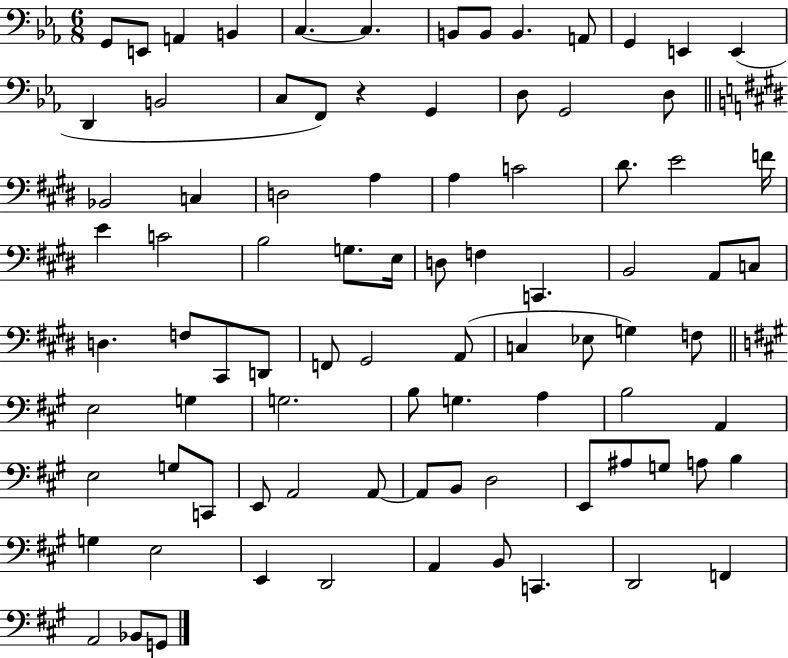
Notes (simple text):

G2/e E2/e A2/q B2/q C3/q. C3/q. B2/e B2/e B2/q. A2/e G2/q E2/q E2/q D2/q B2/h C3/e F2/e R/q G2/q D3/e G2/h D3/e Bb2/h C3/q D3/h A3/q A3/q C4/h D#4/e. E4/h F4/s E4/q C4/h B3/h G3/e. E3/s D3/e F3/q C2/q. B2/h A2/e C3/e D3/q. F3/e C#2/e D2/e F2/e G#2/h A2/e C3/q Eb3/e G3/q F3/e E3/h G3/q G3/h. B3/e G3/q. A3/q B3/h A2/q E3/h G3/e C2/e E2/e A2/h A2/e A2/e B2/e D3/h E2/e A#3/e G3/e A3/e B3/q G3/q E3/h E2/q D2/h A2/q B2/e C2/q. D2/h F2/q A2/h Bb2/e G2/e